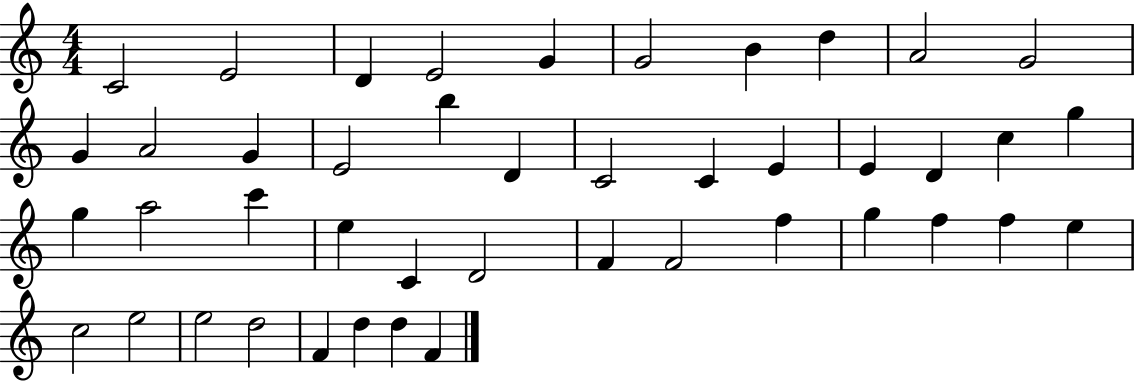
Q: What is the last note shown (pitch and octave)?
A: F4